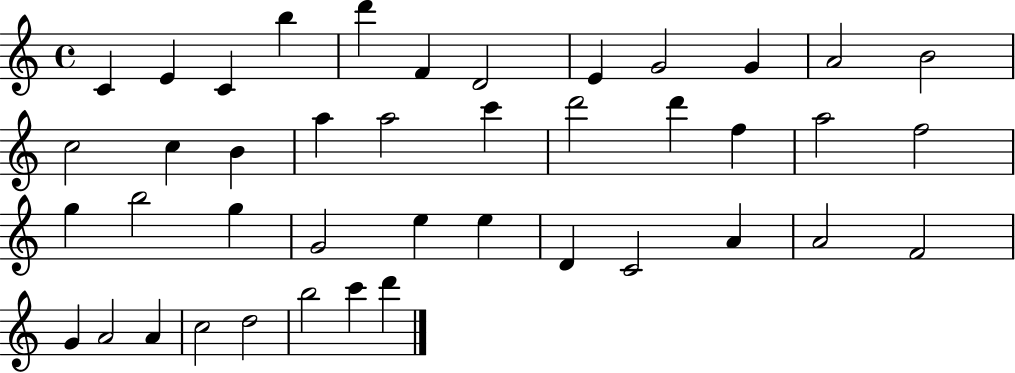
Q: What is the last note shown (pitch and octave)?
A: D6